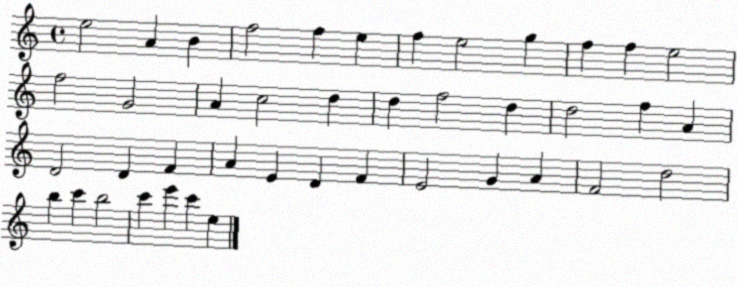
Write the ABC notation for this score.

X:1
T:
M:C
L:1/8
K:C
e4 A2 B2 | f4 f2 e2 | f2 e4 g2 | f2 f2 e4 |
f4 G4 | A2 c4 d2 | d2 f4 d2 | d4 f2 A2 |
D4 D2 F2 | A2 E2 D2 F2 | E4 G2 A2 | F4 d4 |
b2 c'2 b4 | c'2 e'2 c'2 e2 |]